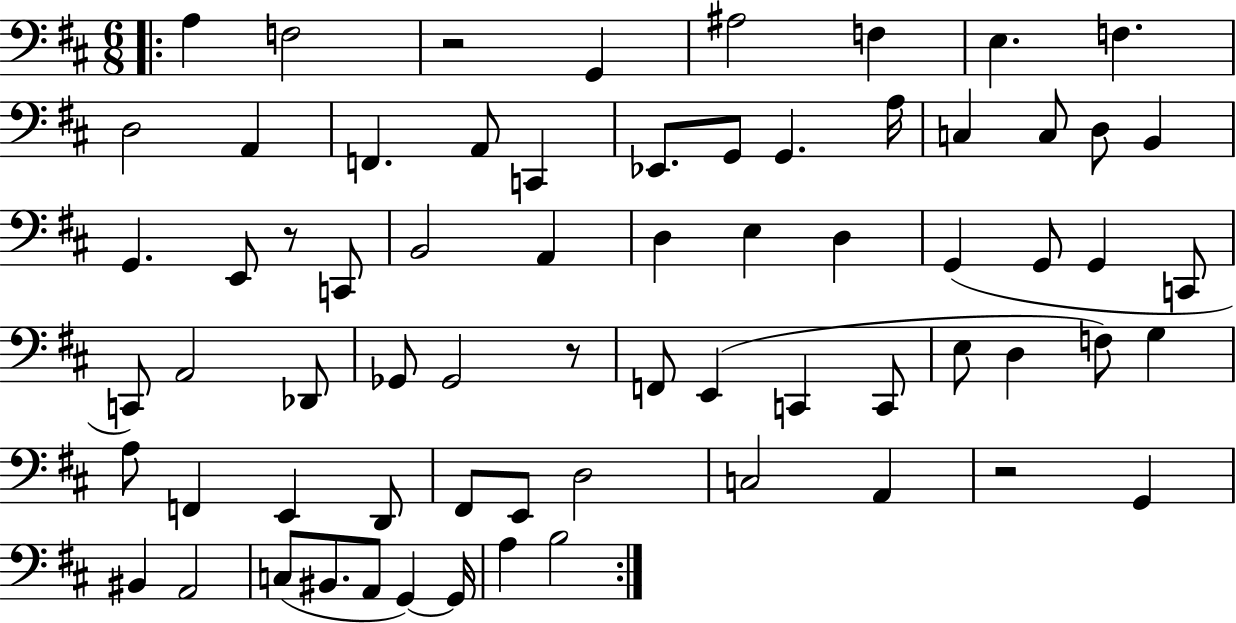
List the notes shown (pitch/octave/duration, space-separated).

A3/q F3/h R/h G2/q A#3/h F3/q E3/q. F3/q. D3/h A2/q F2/q. A2/e C2/q Eb2/e. G2/e G2/q. A3/s C3/q C3/e D3/e B2/q G2/q. E2/e R/e C2/e B2/h A2/q D3/q E3/q D3/q G2/q G2/e G2/q C2/e C2/e A2/h Db2/e Gb2/e Gb2/h R/e F2/e E2/q C2/q C2/e E3/e D3/q F3/e G3/q A3/e F2/q E2/q D2/e F#2/e E2/e D3/h C3/h A2/q R/h G2/q B#2/q A2/h C3/e B#2/e. A2/e G2/q G2/s A3/q B3/h